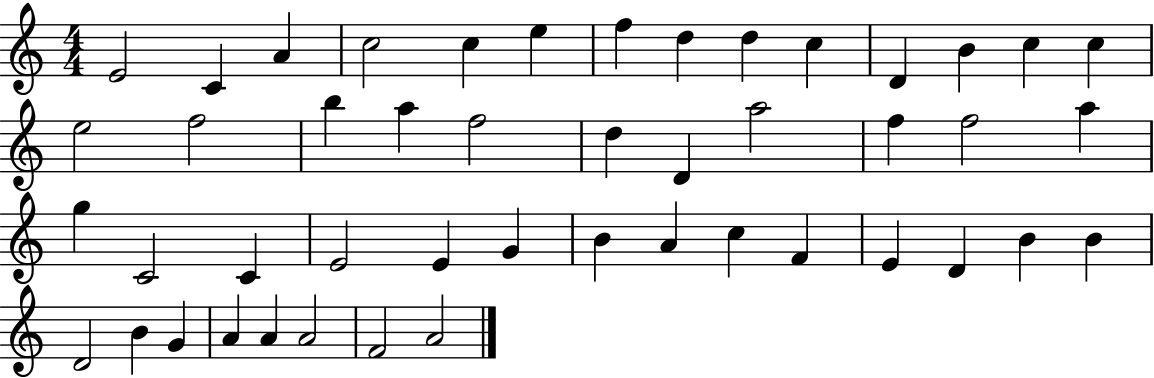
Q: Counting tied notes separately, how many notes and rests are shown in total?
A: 47